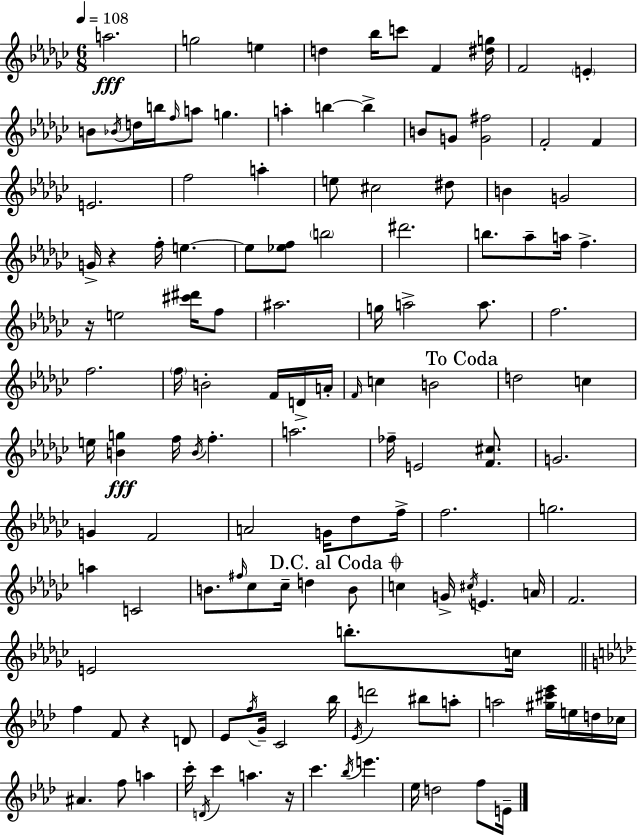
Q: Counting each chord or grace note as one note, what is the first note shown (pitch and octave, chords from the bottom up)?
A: A5